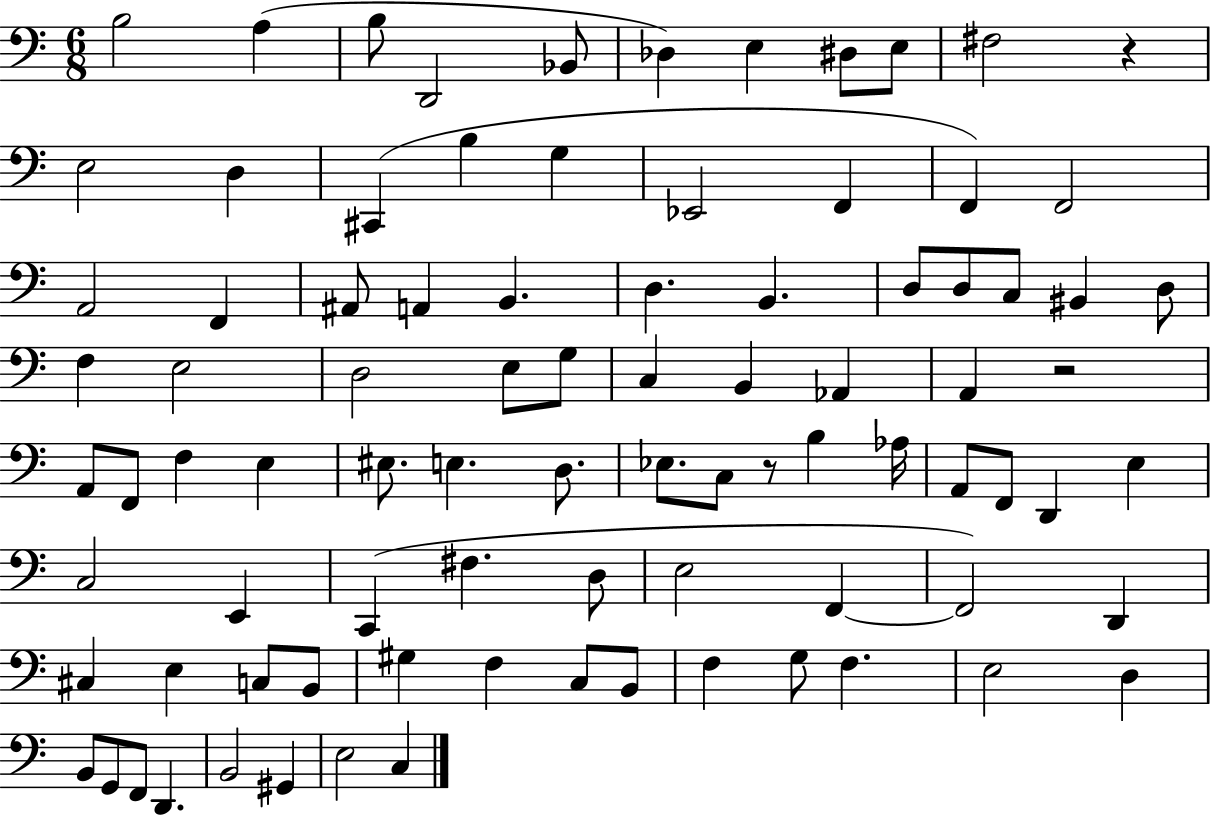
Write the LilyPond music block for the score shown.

{
  \clef bass
  \numericTimeSignature
  \time 6/8
  \key c \major
  b2 a4( | b8 d,2 bes,8 | des4) e4 dis8 e8 | fis2 r4 | \break e2 d4 | cis,4( b4 g4 | ees,2 f,4 | f,4) f,2 | \break a,2 f,4 | ais,8 a,4 b,4. | d4. b,4. | d8 d8 c8 bis,4 d8 | \break f4 e2 | d2 e8 g8 | c4 b,4 aes,4 | a,4 r2 | \break a,8 f,8 f4 e4 | eis8. e4. d8. | ees8. c8 r8 b4 aes16 | a,8 f,8 d,4 e4 | \break c2 e,4 | c,4( fis4. d8 | e2 f,4~ | f,2) d,4 | \break cis4 e4 c8 b,8 | gis4 f4 c8 b,8 | f4 g8 f4. | e2 d4 | \break b,8 g,8 f,8 d,4. | b,2 gis,4 | e2 c4 | \bar "|."
}